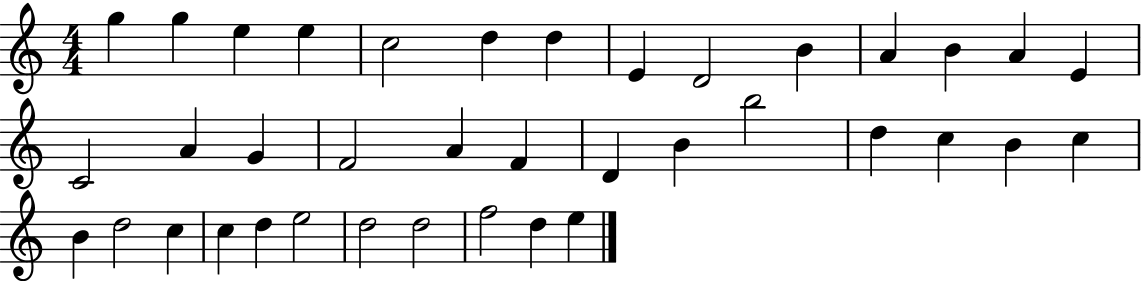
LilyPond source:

{
  \clef treble
  \numericTimeSignature
  \time 4/4
  \key c \major
  g''4 g''4 e''4 e''4 | c''2 d''4 d''4 | e'4 d'2 b'4 | a'4 b'4 a'4 e'4 | \break c'2 a'4 g'4 | f'2 a'4 f'4 | d'4 b'4 b''2 | d''4 c''4 b'4 c''4 | \break b'4 d''2 c''4 | c''4 d''4 e''2 | d''2 d''2 | f''2 d''4 e''4 | \break \bar "|."
}